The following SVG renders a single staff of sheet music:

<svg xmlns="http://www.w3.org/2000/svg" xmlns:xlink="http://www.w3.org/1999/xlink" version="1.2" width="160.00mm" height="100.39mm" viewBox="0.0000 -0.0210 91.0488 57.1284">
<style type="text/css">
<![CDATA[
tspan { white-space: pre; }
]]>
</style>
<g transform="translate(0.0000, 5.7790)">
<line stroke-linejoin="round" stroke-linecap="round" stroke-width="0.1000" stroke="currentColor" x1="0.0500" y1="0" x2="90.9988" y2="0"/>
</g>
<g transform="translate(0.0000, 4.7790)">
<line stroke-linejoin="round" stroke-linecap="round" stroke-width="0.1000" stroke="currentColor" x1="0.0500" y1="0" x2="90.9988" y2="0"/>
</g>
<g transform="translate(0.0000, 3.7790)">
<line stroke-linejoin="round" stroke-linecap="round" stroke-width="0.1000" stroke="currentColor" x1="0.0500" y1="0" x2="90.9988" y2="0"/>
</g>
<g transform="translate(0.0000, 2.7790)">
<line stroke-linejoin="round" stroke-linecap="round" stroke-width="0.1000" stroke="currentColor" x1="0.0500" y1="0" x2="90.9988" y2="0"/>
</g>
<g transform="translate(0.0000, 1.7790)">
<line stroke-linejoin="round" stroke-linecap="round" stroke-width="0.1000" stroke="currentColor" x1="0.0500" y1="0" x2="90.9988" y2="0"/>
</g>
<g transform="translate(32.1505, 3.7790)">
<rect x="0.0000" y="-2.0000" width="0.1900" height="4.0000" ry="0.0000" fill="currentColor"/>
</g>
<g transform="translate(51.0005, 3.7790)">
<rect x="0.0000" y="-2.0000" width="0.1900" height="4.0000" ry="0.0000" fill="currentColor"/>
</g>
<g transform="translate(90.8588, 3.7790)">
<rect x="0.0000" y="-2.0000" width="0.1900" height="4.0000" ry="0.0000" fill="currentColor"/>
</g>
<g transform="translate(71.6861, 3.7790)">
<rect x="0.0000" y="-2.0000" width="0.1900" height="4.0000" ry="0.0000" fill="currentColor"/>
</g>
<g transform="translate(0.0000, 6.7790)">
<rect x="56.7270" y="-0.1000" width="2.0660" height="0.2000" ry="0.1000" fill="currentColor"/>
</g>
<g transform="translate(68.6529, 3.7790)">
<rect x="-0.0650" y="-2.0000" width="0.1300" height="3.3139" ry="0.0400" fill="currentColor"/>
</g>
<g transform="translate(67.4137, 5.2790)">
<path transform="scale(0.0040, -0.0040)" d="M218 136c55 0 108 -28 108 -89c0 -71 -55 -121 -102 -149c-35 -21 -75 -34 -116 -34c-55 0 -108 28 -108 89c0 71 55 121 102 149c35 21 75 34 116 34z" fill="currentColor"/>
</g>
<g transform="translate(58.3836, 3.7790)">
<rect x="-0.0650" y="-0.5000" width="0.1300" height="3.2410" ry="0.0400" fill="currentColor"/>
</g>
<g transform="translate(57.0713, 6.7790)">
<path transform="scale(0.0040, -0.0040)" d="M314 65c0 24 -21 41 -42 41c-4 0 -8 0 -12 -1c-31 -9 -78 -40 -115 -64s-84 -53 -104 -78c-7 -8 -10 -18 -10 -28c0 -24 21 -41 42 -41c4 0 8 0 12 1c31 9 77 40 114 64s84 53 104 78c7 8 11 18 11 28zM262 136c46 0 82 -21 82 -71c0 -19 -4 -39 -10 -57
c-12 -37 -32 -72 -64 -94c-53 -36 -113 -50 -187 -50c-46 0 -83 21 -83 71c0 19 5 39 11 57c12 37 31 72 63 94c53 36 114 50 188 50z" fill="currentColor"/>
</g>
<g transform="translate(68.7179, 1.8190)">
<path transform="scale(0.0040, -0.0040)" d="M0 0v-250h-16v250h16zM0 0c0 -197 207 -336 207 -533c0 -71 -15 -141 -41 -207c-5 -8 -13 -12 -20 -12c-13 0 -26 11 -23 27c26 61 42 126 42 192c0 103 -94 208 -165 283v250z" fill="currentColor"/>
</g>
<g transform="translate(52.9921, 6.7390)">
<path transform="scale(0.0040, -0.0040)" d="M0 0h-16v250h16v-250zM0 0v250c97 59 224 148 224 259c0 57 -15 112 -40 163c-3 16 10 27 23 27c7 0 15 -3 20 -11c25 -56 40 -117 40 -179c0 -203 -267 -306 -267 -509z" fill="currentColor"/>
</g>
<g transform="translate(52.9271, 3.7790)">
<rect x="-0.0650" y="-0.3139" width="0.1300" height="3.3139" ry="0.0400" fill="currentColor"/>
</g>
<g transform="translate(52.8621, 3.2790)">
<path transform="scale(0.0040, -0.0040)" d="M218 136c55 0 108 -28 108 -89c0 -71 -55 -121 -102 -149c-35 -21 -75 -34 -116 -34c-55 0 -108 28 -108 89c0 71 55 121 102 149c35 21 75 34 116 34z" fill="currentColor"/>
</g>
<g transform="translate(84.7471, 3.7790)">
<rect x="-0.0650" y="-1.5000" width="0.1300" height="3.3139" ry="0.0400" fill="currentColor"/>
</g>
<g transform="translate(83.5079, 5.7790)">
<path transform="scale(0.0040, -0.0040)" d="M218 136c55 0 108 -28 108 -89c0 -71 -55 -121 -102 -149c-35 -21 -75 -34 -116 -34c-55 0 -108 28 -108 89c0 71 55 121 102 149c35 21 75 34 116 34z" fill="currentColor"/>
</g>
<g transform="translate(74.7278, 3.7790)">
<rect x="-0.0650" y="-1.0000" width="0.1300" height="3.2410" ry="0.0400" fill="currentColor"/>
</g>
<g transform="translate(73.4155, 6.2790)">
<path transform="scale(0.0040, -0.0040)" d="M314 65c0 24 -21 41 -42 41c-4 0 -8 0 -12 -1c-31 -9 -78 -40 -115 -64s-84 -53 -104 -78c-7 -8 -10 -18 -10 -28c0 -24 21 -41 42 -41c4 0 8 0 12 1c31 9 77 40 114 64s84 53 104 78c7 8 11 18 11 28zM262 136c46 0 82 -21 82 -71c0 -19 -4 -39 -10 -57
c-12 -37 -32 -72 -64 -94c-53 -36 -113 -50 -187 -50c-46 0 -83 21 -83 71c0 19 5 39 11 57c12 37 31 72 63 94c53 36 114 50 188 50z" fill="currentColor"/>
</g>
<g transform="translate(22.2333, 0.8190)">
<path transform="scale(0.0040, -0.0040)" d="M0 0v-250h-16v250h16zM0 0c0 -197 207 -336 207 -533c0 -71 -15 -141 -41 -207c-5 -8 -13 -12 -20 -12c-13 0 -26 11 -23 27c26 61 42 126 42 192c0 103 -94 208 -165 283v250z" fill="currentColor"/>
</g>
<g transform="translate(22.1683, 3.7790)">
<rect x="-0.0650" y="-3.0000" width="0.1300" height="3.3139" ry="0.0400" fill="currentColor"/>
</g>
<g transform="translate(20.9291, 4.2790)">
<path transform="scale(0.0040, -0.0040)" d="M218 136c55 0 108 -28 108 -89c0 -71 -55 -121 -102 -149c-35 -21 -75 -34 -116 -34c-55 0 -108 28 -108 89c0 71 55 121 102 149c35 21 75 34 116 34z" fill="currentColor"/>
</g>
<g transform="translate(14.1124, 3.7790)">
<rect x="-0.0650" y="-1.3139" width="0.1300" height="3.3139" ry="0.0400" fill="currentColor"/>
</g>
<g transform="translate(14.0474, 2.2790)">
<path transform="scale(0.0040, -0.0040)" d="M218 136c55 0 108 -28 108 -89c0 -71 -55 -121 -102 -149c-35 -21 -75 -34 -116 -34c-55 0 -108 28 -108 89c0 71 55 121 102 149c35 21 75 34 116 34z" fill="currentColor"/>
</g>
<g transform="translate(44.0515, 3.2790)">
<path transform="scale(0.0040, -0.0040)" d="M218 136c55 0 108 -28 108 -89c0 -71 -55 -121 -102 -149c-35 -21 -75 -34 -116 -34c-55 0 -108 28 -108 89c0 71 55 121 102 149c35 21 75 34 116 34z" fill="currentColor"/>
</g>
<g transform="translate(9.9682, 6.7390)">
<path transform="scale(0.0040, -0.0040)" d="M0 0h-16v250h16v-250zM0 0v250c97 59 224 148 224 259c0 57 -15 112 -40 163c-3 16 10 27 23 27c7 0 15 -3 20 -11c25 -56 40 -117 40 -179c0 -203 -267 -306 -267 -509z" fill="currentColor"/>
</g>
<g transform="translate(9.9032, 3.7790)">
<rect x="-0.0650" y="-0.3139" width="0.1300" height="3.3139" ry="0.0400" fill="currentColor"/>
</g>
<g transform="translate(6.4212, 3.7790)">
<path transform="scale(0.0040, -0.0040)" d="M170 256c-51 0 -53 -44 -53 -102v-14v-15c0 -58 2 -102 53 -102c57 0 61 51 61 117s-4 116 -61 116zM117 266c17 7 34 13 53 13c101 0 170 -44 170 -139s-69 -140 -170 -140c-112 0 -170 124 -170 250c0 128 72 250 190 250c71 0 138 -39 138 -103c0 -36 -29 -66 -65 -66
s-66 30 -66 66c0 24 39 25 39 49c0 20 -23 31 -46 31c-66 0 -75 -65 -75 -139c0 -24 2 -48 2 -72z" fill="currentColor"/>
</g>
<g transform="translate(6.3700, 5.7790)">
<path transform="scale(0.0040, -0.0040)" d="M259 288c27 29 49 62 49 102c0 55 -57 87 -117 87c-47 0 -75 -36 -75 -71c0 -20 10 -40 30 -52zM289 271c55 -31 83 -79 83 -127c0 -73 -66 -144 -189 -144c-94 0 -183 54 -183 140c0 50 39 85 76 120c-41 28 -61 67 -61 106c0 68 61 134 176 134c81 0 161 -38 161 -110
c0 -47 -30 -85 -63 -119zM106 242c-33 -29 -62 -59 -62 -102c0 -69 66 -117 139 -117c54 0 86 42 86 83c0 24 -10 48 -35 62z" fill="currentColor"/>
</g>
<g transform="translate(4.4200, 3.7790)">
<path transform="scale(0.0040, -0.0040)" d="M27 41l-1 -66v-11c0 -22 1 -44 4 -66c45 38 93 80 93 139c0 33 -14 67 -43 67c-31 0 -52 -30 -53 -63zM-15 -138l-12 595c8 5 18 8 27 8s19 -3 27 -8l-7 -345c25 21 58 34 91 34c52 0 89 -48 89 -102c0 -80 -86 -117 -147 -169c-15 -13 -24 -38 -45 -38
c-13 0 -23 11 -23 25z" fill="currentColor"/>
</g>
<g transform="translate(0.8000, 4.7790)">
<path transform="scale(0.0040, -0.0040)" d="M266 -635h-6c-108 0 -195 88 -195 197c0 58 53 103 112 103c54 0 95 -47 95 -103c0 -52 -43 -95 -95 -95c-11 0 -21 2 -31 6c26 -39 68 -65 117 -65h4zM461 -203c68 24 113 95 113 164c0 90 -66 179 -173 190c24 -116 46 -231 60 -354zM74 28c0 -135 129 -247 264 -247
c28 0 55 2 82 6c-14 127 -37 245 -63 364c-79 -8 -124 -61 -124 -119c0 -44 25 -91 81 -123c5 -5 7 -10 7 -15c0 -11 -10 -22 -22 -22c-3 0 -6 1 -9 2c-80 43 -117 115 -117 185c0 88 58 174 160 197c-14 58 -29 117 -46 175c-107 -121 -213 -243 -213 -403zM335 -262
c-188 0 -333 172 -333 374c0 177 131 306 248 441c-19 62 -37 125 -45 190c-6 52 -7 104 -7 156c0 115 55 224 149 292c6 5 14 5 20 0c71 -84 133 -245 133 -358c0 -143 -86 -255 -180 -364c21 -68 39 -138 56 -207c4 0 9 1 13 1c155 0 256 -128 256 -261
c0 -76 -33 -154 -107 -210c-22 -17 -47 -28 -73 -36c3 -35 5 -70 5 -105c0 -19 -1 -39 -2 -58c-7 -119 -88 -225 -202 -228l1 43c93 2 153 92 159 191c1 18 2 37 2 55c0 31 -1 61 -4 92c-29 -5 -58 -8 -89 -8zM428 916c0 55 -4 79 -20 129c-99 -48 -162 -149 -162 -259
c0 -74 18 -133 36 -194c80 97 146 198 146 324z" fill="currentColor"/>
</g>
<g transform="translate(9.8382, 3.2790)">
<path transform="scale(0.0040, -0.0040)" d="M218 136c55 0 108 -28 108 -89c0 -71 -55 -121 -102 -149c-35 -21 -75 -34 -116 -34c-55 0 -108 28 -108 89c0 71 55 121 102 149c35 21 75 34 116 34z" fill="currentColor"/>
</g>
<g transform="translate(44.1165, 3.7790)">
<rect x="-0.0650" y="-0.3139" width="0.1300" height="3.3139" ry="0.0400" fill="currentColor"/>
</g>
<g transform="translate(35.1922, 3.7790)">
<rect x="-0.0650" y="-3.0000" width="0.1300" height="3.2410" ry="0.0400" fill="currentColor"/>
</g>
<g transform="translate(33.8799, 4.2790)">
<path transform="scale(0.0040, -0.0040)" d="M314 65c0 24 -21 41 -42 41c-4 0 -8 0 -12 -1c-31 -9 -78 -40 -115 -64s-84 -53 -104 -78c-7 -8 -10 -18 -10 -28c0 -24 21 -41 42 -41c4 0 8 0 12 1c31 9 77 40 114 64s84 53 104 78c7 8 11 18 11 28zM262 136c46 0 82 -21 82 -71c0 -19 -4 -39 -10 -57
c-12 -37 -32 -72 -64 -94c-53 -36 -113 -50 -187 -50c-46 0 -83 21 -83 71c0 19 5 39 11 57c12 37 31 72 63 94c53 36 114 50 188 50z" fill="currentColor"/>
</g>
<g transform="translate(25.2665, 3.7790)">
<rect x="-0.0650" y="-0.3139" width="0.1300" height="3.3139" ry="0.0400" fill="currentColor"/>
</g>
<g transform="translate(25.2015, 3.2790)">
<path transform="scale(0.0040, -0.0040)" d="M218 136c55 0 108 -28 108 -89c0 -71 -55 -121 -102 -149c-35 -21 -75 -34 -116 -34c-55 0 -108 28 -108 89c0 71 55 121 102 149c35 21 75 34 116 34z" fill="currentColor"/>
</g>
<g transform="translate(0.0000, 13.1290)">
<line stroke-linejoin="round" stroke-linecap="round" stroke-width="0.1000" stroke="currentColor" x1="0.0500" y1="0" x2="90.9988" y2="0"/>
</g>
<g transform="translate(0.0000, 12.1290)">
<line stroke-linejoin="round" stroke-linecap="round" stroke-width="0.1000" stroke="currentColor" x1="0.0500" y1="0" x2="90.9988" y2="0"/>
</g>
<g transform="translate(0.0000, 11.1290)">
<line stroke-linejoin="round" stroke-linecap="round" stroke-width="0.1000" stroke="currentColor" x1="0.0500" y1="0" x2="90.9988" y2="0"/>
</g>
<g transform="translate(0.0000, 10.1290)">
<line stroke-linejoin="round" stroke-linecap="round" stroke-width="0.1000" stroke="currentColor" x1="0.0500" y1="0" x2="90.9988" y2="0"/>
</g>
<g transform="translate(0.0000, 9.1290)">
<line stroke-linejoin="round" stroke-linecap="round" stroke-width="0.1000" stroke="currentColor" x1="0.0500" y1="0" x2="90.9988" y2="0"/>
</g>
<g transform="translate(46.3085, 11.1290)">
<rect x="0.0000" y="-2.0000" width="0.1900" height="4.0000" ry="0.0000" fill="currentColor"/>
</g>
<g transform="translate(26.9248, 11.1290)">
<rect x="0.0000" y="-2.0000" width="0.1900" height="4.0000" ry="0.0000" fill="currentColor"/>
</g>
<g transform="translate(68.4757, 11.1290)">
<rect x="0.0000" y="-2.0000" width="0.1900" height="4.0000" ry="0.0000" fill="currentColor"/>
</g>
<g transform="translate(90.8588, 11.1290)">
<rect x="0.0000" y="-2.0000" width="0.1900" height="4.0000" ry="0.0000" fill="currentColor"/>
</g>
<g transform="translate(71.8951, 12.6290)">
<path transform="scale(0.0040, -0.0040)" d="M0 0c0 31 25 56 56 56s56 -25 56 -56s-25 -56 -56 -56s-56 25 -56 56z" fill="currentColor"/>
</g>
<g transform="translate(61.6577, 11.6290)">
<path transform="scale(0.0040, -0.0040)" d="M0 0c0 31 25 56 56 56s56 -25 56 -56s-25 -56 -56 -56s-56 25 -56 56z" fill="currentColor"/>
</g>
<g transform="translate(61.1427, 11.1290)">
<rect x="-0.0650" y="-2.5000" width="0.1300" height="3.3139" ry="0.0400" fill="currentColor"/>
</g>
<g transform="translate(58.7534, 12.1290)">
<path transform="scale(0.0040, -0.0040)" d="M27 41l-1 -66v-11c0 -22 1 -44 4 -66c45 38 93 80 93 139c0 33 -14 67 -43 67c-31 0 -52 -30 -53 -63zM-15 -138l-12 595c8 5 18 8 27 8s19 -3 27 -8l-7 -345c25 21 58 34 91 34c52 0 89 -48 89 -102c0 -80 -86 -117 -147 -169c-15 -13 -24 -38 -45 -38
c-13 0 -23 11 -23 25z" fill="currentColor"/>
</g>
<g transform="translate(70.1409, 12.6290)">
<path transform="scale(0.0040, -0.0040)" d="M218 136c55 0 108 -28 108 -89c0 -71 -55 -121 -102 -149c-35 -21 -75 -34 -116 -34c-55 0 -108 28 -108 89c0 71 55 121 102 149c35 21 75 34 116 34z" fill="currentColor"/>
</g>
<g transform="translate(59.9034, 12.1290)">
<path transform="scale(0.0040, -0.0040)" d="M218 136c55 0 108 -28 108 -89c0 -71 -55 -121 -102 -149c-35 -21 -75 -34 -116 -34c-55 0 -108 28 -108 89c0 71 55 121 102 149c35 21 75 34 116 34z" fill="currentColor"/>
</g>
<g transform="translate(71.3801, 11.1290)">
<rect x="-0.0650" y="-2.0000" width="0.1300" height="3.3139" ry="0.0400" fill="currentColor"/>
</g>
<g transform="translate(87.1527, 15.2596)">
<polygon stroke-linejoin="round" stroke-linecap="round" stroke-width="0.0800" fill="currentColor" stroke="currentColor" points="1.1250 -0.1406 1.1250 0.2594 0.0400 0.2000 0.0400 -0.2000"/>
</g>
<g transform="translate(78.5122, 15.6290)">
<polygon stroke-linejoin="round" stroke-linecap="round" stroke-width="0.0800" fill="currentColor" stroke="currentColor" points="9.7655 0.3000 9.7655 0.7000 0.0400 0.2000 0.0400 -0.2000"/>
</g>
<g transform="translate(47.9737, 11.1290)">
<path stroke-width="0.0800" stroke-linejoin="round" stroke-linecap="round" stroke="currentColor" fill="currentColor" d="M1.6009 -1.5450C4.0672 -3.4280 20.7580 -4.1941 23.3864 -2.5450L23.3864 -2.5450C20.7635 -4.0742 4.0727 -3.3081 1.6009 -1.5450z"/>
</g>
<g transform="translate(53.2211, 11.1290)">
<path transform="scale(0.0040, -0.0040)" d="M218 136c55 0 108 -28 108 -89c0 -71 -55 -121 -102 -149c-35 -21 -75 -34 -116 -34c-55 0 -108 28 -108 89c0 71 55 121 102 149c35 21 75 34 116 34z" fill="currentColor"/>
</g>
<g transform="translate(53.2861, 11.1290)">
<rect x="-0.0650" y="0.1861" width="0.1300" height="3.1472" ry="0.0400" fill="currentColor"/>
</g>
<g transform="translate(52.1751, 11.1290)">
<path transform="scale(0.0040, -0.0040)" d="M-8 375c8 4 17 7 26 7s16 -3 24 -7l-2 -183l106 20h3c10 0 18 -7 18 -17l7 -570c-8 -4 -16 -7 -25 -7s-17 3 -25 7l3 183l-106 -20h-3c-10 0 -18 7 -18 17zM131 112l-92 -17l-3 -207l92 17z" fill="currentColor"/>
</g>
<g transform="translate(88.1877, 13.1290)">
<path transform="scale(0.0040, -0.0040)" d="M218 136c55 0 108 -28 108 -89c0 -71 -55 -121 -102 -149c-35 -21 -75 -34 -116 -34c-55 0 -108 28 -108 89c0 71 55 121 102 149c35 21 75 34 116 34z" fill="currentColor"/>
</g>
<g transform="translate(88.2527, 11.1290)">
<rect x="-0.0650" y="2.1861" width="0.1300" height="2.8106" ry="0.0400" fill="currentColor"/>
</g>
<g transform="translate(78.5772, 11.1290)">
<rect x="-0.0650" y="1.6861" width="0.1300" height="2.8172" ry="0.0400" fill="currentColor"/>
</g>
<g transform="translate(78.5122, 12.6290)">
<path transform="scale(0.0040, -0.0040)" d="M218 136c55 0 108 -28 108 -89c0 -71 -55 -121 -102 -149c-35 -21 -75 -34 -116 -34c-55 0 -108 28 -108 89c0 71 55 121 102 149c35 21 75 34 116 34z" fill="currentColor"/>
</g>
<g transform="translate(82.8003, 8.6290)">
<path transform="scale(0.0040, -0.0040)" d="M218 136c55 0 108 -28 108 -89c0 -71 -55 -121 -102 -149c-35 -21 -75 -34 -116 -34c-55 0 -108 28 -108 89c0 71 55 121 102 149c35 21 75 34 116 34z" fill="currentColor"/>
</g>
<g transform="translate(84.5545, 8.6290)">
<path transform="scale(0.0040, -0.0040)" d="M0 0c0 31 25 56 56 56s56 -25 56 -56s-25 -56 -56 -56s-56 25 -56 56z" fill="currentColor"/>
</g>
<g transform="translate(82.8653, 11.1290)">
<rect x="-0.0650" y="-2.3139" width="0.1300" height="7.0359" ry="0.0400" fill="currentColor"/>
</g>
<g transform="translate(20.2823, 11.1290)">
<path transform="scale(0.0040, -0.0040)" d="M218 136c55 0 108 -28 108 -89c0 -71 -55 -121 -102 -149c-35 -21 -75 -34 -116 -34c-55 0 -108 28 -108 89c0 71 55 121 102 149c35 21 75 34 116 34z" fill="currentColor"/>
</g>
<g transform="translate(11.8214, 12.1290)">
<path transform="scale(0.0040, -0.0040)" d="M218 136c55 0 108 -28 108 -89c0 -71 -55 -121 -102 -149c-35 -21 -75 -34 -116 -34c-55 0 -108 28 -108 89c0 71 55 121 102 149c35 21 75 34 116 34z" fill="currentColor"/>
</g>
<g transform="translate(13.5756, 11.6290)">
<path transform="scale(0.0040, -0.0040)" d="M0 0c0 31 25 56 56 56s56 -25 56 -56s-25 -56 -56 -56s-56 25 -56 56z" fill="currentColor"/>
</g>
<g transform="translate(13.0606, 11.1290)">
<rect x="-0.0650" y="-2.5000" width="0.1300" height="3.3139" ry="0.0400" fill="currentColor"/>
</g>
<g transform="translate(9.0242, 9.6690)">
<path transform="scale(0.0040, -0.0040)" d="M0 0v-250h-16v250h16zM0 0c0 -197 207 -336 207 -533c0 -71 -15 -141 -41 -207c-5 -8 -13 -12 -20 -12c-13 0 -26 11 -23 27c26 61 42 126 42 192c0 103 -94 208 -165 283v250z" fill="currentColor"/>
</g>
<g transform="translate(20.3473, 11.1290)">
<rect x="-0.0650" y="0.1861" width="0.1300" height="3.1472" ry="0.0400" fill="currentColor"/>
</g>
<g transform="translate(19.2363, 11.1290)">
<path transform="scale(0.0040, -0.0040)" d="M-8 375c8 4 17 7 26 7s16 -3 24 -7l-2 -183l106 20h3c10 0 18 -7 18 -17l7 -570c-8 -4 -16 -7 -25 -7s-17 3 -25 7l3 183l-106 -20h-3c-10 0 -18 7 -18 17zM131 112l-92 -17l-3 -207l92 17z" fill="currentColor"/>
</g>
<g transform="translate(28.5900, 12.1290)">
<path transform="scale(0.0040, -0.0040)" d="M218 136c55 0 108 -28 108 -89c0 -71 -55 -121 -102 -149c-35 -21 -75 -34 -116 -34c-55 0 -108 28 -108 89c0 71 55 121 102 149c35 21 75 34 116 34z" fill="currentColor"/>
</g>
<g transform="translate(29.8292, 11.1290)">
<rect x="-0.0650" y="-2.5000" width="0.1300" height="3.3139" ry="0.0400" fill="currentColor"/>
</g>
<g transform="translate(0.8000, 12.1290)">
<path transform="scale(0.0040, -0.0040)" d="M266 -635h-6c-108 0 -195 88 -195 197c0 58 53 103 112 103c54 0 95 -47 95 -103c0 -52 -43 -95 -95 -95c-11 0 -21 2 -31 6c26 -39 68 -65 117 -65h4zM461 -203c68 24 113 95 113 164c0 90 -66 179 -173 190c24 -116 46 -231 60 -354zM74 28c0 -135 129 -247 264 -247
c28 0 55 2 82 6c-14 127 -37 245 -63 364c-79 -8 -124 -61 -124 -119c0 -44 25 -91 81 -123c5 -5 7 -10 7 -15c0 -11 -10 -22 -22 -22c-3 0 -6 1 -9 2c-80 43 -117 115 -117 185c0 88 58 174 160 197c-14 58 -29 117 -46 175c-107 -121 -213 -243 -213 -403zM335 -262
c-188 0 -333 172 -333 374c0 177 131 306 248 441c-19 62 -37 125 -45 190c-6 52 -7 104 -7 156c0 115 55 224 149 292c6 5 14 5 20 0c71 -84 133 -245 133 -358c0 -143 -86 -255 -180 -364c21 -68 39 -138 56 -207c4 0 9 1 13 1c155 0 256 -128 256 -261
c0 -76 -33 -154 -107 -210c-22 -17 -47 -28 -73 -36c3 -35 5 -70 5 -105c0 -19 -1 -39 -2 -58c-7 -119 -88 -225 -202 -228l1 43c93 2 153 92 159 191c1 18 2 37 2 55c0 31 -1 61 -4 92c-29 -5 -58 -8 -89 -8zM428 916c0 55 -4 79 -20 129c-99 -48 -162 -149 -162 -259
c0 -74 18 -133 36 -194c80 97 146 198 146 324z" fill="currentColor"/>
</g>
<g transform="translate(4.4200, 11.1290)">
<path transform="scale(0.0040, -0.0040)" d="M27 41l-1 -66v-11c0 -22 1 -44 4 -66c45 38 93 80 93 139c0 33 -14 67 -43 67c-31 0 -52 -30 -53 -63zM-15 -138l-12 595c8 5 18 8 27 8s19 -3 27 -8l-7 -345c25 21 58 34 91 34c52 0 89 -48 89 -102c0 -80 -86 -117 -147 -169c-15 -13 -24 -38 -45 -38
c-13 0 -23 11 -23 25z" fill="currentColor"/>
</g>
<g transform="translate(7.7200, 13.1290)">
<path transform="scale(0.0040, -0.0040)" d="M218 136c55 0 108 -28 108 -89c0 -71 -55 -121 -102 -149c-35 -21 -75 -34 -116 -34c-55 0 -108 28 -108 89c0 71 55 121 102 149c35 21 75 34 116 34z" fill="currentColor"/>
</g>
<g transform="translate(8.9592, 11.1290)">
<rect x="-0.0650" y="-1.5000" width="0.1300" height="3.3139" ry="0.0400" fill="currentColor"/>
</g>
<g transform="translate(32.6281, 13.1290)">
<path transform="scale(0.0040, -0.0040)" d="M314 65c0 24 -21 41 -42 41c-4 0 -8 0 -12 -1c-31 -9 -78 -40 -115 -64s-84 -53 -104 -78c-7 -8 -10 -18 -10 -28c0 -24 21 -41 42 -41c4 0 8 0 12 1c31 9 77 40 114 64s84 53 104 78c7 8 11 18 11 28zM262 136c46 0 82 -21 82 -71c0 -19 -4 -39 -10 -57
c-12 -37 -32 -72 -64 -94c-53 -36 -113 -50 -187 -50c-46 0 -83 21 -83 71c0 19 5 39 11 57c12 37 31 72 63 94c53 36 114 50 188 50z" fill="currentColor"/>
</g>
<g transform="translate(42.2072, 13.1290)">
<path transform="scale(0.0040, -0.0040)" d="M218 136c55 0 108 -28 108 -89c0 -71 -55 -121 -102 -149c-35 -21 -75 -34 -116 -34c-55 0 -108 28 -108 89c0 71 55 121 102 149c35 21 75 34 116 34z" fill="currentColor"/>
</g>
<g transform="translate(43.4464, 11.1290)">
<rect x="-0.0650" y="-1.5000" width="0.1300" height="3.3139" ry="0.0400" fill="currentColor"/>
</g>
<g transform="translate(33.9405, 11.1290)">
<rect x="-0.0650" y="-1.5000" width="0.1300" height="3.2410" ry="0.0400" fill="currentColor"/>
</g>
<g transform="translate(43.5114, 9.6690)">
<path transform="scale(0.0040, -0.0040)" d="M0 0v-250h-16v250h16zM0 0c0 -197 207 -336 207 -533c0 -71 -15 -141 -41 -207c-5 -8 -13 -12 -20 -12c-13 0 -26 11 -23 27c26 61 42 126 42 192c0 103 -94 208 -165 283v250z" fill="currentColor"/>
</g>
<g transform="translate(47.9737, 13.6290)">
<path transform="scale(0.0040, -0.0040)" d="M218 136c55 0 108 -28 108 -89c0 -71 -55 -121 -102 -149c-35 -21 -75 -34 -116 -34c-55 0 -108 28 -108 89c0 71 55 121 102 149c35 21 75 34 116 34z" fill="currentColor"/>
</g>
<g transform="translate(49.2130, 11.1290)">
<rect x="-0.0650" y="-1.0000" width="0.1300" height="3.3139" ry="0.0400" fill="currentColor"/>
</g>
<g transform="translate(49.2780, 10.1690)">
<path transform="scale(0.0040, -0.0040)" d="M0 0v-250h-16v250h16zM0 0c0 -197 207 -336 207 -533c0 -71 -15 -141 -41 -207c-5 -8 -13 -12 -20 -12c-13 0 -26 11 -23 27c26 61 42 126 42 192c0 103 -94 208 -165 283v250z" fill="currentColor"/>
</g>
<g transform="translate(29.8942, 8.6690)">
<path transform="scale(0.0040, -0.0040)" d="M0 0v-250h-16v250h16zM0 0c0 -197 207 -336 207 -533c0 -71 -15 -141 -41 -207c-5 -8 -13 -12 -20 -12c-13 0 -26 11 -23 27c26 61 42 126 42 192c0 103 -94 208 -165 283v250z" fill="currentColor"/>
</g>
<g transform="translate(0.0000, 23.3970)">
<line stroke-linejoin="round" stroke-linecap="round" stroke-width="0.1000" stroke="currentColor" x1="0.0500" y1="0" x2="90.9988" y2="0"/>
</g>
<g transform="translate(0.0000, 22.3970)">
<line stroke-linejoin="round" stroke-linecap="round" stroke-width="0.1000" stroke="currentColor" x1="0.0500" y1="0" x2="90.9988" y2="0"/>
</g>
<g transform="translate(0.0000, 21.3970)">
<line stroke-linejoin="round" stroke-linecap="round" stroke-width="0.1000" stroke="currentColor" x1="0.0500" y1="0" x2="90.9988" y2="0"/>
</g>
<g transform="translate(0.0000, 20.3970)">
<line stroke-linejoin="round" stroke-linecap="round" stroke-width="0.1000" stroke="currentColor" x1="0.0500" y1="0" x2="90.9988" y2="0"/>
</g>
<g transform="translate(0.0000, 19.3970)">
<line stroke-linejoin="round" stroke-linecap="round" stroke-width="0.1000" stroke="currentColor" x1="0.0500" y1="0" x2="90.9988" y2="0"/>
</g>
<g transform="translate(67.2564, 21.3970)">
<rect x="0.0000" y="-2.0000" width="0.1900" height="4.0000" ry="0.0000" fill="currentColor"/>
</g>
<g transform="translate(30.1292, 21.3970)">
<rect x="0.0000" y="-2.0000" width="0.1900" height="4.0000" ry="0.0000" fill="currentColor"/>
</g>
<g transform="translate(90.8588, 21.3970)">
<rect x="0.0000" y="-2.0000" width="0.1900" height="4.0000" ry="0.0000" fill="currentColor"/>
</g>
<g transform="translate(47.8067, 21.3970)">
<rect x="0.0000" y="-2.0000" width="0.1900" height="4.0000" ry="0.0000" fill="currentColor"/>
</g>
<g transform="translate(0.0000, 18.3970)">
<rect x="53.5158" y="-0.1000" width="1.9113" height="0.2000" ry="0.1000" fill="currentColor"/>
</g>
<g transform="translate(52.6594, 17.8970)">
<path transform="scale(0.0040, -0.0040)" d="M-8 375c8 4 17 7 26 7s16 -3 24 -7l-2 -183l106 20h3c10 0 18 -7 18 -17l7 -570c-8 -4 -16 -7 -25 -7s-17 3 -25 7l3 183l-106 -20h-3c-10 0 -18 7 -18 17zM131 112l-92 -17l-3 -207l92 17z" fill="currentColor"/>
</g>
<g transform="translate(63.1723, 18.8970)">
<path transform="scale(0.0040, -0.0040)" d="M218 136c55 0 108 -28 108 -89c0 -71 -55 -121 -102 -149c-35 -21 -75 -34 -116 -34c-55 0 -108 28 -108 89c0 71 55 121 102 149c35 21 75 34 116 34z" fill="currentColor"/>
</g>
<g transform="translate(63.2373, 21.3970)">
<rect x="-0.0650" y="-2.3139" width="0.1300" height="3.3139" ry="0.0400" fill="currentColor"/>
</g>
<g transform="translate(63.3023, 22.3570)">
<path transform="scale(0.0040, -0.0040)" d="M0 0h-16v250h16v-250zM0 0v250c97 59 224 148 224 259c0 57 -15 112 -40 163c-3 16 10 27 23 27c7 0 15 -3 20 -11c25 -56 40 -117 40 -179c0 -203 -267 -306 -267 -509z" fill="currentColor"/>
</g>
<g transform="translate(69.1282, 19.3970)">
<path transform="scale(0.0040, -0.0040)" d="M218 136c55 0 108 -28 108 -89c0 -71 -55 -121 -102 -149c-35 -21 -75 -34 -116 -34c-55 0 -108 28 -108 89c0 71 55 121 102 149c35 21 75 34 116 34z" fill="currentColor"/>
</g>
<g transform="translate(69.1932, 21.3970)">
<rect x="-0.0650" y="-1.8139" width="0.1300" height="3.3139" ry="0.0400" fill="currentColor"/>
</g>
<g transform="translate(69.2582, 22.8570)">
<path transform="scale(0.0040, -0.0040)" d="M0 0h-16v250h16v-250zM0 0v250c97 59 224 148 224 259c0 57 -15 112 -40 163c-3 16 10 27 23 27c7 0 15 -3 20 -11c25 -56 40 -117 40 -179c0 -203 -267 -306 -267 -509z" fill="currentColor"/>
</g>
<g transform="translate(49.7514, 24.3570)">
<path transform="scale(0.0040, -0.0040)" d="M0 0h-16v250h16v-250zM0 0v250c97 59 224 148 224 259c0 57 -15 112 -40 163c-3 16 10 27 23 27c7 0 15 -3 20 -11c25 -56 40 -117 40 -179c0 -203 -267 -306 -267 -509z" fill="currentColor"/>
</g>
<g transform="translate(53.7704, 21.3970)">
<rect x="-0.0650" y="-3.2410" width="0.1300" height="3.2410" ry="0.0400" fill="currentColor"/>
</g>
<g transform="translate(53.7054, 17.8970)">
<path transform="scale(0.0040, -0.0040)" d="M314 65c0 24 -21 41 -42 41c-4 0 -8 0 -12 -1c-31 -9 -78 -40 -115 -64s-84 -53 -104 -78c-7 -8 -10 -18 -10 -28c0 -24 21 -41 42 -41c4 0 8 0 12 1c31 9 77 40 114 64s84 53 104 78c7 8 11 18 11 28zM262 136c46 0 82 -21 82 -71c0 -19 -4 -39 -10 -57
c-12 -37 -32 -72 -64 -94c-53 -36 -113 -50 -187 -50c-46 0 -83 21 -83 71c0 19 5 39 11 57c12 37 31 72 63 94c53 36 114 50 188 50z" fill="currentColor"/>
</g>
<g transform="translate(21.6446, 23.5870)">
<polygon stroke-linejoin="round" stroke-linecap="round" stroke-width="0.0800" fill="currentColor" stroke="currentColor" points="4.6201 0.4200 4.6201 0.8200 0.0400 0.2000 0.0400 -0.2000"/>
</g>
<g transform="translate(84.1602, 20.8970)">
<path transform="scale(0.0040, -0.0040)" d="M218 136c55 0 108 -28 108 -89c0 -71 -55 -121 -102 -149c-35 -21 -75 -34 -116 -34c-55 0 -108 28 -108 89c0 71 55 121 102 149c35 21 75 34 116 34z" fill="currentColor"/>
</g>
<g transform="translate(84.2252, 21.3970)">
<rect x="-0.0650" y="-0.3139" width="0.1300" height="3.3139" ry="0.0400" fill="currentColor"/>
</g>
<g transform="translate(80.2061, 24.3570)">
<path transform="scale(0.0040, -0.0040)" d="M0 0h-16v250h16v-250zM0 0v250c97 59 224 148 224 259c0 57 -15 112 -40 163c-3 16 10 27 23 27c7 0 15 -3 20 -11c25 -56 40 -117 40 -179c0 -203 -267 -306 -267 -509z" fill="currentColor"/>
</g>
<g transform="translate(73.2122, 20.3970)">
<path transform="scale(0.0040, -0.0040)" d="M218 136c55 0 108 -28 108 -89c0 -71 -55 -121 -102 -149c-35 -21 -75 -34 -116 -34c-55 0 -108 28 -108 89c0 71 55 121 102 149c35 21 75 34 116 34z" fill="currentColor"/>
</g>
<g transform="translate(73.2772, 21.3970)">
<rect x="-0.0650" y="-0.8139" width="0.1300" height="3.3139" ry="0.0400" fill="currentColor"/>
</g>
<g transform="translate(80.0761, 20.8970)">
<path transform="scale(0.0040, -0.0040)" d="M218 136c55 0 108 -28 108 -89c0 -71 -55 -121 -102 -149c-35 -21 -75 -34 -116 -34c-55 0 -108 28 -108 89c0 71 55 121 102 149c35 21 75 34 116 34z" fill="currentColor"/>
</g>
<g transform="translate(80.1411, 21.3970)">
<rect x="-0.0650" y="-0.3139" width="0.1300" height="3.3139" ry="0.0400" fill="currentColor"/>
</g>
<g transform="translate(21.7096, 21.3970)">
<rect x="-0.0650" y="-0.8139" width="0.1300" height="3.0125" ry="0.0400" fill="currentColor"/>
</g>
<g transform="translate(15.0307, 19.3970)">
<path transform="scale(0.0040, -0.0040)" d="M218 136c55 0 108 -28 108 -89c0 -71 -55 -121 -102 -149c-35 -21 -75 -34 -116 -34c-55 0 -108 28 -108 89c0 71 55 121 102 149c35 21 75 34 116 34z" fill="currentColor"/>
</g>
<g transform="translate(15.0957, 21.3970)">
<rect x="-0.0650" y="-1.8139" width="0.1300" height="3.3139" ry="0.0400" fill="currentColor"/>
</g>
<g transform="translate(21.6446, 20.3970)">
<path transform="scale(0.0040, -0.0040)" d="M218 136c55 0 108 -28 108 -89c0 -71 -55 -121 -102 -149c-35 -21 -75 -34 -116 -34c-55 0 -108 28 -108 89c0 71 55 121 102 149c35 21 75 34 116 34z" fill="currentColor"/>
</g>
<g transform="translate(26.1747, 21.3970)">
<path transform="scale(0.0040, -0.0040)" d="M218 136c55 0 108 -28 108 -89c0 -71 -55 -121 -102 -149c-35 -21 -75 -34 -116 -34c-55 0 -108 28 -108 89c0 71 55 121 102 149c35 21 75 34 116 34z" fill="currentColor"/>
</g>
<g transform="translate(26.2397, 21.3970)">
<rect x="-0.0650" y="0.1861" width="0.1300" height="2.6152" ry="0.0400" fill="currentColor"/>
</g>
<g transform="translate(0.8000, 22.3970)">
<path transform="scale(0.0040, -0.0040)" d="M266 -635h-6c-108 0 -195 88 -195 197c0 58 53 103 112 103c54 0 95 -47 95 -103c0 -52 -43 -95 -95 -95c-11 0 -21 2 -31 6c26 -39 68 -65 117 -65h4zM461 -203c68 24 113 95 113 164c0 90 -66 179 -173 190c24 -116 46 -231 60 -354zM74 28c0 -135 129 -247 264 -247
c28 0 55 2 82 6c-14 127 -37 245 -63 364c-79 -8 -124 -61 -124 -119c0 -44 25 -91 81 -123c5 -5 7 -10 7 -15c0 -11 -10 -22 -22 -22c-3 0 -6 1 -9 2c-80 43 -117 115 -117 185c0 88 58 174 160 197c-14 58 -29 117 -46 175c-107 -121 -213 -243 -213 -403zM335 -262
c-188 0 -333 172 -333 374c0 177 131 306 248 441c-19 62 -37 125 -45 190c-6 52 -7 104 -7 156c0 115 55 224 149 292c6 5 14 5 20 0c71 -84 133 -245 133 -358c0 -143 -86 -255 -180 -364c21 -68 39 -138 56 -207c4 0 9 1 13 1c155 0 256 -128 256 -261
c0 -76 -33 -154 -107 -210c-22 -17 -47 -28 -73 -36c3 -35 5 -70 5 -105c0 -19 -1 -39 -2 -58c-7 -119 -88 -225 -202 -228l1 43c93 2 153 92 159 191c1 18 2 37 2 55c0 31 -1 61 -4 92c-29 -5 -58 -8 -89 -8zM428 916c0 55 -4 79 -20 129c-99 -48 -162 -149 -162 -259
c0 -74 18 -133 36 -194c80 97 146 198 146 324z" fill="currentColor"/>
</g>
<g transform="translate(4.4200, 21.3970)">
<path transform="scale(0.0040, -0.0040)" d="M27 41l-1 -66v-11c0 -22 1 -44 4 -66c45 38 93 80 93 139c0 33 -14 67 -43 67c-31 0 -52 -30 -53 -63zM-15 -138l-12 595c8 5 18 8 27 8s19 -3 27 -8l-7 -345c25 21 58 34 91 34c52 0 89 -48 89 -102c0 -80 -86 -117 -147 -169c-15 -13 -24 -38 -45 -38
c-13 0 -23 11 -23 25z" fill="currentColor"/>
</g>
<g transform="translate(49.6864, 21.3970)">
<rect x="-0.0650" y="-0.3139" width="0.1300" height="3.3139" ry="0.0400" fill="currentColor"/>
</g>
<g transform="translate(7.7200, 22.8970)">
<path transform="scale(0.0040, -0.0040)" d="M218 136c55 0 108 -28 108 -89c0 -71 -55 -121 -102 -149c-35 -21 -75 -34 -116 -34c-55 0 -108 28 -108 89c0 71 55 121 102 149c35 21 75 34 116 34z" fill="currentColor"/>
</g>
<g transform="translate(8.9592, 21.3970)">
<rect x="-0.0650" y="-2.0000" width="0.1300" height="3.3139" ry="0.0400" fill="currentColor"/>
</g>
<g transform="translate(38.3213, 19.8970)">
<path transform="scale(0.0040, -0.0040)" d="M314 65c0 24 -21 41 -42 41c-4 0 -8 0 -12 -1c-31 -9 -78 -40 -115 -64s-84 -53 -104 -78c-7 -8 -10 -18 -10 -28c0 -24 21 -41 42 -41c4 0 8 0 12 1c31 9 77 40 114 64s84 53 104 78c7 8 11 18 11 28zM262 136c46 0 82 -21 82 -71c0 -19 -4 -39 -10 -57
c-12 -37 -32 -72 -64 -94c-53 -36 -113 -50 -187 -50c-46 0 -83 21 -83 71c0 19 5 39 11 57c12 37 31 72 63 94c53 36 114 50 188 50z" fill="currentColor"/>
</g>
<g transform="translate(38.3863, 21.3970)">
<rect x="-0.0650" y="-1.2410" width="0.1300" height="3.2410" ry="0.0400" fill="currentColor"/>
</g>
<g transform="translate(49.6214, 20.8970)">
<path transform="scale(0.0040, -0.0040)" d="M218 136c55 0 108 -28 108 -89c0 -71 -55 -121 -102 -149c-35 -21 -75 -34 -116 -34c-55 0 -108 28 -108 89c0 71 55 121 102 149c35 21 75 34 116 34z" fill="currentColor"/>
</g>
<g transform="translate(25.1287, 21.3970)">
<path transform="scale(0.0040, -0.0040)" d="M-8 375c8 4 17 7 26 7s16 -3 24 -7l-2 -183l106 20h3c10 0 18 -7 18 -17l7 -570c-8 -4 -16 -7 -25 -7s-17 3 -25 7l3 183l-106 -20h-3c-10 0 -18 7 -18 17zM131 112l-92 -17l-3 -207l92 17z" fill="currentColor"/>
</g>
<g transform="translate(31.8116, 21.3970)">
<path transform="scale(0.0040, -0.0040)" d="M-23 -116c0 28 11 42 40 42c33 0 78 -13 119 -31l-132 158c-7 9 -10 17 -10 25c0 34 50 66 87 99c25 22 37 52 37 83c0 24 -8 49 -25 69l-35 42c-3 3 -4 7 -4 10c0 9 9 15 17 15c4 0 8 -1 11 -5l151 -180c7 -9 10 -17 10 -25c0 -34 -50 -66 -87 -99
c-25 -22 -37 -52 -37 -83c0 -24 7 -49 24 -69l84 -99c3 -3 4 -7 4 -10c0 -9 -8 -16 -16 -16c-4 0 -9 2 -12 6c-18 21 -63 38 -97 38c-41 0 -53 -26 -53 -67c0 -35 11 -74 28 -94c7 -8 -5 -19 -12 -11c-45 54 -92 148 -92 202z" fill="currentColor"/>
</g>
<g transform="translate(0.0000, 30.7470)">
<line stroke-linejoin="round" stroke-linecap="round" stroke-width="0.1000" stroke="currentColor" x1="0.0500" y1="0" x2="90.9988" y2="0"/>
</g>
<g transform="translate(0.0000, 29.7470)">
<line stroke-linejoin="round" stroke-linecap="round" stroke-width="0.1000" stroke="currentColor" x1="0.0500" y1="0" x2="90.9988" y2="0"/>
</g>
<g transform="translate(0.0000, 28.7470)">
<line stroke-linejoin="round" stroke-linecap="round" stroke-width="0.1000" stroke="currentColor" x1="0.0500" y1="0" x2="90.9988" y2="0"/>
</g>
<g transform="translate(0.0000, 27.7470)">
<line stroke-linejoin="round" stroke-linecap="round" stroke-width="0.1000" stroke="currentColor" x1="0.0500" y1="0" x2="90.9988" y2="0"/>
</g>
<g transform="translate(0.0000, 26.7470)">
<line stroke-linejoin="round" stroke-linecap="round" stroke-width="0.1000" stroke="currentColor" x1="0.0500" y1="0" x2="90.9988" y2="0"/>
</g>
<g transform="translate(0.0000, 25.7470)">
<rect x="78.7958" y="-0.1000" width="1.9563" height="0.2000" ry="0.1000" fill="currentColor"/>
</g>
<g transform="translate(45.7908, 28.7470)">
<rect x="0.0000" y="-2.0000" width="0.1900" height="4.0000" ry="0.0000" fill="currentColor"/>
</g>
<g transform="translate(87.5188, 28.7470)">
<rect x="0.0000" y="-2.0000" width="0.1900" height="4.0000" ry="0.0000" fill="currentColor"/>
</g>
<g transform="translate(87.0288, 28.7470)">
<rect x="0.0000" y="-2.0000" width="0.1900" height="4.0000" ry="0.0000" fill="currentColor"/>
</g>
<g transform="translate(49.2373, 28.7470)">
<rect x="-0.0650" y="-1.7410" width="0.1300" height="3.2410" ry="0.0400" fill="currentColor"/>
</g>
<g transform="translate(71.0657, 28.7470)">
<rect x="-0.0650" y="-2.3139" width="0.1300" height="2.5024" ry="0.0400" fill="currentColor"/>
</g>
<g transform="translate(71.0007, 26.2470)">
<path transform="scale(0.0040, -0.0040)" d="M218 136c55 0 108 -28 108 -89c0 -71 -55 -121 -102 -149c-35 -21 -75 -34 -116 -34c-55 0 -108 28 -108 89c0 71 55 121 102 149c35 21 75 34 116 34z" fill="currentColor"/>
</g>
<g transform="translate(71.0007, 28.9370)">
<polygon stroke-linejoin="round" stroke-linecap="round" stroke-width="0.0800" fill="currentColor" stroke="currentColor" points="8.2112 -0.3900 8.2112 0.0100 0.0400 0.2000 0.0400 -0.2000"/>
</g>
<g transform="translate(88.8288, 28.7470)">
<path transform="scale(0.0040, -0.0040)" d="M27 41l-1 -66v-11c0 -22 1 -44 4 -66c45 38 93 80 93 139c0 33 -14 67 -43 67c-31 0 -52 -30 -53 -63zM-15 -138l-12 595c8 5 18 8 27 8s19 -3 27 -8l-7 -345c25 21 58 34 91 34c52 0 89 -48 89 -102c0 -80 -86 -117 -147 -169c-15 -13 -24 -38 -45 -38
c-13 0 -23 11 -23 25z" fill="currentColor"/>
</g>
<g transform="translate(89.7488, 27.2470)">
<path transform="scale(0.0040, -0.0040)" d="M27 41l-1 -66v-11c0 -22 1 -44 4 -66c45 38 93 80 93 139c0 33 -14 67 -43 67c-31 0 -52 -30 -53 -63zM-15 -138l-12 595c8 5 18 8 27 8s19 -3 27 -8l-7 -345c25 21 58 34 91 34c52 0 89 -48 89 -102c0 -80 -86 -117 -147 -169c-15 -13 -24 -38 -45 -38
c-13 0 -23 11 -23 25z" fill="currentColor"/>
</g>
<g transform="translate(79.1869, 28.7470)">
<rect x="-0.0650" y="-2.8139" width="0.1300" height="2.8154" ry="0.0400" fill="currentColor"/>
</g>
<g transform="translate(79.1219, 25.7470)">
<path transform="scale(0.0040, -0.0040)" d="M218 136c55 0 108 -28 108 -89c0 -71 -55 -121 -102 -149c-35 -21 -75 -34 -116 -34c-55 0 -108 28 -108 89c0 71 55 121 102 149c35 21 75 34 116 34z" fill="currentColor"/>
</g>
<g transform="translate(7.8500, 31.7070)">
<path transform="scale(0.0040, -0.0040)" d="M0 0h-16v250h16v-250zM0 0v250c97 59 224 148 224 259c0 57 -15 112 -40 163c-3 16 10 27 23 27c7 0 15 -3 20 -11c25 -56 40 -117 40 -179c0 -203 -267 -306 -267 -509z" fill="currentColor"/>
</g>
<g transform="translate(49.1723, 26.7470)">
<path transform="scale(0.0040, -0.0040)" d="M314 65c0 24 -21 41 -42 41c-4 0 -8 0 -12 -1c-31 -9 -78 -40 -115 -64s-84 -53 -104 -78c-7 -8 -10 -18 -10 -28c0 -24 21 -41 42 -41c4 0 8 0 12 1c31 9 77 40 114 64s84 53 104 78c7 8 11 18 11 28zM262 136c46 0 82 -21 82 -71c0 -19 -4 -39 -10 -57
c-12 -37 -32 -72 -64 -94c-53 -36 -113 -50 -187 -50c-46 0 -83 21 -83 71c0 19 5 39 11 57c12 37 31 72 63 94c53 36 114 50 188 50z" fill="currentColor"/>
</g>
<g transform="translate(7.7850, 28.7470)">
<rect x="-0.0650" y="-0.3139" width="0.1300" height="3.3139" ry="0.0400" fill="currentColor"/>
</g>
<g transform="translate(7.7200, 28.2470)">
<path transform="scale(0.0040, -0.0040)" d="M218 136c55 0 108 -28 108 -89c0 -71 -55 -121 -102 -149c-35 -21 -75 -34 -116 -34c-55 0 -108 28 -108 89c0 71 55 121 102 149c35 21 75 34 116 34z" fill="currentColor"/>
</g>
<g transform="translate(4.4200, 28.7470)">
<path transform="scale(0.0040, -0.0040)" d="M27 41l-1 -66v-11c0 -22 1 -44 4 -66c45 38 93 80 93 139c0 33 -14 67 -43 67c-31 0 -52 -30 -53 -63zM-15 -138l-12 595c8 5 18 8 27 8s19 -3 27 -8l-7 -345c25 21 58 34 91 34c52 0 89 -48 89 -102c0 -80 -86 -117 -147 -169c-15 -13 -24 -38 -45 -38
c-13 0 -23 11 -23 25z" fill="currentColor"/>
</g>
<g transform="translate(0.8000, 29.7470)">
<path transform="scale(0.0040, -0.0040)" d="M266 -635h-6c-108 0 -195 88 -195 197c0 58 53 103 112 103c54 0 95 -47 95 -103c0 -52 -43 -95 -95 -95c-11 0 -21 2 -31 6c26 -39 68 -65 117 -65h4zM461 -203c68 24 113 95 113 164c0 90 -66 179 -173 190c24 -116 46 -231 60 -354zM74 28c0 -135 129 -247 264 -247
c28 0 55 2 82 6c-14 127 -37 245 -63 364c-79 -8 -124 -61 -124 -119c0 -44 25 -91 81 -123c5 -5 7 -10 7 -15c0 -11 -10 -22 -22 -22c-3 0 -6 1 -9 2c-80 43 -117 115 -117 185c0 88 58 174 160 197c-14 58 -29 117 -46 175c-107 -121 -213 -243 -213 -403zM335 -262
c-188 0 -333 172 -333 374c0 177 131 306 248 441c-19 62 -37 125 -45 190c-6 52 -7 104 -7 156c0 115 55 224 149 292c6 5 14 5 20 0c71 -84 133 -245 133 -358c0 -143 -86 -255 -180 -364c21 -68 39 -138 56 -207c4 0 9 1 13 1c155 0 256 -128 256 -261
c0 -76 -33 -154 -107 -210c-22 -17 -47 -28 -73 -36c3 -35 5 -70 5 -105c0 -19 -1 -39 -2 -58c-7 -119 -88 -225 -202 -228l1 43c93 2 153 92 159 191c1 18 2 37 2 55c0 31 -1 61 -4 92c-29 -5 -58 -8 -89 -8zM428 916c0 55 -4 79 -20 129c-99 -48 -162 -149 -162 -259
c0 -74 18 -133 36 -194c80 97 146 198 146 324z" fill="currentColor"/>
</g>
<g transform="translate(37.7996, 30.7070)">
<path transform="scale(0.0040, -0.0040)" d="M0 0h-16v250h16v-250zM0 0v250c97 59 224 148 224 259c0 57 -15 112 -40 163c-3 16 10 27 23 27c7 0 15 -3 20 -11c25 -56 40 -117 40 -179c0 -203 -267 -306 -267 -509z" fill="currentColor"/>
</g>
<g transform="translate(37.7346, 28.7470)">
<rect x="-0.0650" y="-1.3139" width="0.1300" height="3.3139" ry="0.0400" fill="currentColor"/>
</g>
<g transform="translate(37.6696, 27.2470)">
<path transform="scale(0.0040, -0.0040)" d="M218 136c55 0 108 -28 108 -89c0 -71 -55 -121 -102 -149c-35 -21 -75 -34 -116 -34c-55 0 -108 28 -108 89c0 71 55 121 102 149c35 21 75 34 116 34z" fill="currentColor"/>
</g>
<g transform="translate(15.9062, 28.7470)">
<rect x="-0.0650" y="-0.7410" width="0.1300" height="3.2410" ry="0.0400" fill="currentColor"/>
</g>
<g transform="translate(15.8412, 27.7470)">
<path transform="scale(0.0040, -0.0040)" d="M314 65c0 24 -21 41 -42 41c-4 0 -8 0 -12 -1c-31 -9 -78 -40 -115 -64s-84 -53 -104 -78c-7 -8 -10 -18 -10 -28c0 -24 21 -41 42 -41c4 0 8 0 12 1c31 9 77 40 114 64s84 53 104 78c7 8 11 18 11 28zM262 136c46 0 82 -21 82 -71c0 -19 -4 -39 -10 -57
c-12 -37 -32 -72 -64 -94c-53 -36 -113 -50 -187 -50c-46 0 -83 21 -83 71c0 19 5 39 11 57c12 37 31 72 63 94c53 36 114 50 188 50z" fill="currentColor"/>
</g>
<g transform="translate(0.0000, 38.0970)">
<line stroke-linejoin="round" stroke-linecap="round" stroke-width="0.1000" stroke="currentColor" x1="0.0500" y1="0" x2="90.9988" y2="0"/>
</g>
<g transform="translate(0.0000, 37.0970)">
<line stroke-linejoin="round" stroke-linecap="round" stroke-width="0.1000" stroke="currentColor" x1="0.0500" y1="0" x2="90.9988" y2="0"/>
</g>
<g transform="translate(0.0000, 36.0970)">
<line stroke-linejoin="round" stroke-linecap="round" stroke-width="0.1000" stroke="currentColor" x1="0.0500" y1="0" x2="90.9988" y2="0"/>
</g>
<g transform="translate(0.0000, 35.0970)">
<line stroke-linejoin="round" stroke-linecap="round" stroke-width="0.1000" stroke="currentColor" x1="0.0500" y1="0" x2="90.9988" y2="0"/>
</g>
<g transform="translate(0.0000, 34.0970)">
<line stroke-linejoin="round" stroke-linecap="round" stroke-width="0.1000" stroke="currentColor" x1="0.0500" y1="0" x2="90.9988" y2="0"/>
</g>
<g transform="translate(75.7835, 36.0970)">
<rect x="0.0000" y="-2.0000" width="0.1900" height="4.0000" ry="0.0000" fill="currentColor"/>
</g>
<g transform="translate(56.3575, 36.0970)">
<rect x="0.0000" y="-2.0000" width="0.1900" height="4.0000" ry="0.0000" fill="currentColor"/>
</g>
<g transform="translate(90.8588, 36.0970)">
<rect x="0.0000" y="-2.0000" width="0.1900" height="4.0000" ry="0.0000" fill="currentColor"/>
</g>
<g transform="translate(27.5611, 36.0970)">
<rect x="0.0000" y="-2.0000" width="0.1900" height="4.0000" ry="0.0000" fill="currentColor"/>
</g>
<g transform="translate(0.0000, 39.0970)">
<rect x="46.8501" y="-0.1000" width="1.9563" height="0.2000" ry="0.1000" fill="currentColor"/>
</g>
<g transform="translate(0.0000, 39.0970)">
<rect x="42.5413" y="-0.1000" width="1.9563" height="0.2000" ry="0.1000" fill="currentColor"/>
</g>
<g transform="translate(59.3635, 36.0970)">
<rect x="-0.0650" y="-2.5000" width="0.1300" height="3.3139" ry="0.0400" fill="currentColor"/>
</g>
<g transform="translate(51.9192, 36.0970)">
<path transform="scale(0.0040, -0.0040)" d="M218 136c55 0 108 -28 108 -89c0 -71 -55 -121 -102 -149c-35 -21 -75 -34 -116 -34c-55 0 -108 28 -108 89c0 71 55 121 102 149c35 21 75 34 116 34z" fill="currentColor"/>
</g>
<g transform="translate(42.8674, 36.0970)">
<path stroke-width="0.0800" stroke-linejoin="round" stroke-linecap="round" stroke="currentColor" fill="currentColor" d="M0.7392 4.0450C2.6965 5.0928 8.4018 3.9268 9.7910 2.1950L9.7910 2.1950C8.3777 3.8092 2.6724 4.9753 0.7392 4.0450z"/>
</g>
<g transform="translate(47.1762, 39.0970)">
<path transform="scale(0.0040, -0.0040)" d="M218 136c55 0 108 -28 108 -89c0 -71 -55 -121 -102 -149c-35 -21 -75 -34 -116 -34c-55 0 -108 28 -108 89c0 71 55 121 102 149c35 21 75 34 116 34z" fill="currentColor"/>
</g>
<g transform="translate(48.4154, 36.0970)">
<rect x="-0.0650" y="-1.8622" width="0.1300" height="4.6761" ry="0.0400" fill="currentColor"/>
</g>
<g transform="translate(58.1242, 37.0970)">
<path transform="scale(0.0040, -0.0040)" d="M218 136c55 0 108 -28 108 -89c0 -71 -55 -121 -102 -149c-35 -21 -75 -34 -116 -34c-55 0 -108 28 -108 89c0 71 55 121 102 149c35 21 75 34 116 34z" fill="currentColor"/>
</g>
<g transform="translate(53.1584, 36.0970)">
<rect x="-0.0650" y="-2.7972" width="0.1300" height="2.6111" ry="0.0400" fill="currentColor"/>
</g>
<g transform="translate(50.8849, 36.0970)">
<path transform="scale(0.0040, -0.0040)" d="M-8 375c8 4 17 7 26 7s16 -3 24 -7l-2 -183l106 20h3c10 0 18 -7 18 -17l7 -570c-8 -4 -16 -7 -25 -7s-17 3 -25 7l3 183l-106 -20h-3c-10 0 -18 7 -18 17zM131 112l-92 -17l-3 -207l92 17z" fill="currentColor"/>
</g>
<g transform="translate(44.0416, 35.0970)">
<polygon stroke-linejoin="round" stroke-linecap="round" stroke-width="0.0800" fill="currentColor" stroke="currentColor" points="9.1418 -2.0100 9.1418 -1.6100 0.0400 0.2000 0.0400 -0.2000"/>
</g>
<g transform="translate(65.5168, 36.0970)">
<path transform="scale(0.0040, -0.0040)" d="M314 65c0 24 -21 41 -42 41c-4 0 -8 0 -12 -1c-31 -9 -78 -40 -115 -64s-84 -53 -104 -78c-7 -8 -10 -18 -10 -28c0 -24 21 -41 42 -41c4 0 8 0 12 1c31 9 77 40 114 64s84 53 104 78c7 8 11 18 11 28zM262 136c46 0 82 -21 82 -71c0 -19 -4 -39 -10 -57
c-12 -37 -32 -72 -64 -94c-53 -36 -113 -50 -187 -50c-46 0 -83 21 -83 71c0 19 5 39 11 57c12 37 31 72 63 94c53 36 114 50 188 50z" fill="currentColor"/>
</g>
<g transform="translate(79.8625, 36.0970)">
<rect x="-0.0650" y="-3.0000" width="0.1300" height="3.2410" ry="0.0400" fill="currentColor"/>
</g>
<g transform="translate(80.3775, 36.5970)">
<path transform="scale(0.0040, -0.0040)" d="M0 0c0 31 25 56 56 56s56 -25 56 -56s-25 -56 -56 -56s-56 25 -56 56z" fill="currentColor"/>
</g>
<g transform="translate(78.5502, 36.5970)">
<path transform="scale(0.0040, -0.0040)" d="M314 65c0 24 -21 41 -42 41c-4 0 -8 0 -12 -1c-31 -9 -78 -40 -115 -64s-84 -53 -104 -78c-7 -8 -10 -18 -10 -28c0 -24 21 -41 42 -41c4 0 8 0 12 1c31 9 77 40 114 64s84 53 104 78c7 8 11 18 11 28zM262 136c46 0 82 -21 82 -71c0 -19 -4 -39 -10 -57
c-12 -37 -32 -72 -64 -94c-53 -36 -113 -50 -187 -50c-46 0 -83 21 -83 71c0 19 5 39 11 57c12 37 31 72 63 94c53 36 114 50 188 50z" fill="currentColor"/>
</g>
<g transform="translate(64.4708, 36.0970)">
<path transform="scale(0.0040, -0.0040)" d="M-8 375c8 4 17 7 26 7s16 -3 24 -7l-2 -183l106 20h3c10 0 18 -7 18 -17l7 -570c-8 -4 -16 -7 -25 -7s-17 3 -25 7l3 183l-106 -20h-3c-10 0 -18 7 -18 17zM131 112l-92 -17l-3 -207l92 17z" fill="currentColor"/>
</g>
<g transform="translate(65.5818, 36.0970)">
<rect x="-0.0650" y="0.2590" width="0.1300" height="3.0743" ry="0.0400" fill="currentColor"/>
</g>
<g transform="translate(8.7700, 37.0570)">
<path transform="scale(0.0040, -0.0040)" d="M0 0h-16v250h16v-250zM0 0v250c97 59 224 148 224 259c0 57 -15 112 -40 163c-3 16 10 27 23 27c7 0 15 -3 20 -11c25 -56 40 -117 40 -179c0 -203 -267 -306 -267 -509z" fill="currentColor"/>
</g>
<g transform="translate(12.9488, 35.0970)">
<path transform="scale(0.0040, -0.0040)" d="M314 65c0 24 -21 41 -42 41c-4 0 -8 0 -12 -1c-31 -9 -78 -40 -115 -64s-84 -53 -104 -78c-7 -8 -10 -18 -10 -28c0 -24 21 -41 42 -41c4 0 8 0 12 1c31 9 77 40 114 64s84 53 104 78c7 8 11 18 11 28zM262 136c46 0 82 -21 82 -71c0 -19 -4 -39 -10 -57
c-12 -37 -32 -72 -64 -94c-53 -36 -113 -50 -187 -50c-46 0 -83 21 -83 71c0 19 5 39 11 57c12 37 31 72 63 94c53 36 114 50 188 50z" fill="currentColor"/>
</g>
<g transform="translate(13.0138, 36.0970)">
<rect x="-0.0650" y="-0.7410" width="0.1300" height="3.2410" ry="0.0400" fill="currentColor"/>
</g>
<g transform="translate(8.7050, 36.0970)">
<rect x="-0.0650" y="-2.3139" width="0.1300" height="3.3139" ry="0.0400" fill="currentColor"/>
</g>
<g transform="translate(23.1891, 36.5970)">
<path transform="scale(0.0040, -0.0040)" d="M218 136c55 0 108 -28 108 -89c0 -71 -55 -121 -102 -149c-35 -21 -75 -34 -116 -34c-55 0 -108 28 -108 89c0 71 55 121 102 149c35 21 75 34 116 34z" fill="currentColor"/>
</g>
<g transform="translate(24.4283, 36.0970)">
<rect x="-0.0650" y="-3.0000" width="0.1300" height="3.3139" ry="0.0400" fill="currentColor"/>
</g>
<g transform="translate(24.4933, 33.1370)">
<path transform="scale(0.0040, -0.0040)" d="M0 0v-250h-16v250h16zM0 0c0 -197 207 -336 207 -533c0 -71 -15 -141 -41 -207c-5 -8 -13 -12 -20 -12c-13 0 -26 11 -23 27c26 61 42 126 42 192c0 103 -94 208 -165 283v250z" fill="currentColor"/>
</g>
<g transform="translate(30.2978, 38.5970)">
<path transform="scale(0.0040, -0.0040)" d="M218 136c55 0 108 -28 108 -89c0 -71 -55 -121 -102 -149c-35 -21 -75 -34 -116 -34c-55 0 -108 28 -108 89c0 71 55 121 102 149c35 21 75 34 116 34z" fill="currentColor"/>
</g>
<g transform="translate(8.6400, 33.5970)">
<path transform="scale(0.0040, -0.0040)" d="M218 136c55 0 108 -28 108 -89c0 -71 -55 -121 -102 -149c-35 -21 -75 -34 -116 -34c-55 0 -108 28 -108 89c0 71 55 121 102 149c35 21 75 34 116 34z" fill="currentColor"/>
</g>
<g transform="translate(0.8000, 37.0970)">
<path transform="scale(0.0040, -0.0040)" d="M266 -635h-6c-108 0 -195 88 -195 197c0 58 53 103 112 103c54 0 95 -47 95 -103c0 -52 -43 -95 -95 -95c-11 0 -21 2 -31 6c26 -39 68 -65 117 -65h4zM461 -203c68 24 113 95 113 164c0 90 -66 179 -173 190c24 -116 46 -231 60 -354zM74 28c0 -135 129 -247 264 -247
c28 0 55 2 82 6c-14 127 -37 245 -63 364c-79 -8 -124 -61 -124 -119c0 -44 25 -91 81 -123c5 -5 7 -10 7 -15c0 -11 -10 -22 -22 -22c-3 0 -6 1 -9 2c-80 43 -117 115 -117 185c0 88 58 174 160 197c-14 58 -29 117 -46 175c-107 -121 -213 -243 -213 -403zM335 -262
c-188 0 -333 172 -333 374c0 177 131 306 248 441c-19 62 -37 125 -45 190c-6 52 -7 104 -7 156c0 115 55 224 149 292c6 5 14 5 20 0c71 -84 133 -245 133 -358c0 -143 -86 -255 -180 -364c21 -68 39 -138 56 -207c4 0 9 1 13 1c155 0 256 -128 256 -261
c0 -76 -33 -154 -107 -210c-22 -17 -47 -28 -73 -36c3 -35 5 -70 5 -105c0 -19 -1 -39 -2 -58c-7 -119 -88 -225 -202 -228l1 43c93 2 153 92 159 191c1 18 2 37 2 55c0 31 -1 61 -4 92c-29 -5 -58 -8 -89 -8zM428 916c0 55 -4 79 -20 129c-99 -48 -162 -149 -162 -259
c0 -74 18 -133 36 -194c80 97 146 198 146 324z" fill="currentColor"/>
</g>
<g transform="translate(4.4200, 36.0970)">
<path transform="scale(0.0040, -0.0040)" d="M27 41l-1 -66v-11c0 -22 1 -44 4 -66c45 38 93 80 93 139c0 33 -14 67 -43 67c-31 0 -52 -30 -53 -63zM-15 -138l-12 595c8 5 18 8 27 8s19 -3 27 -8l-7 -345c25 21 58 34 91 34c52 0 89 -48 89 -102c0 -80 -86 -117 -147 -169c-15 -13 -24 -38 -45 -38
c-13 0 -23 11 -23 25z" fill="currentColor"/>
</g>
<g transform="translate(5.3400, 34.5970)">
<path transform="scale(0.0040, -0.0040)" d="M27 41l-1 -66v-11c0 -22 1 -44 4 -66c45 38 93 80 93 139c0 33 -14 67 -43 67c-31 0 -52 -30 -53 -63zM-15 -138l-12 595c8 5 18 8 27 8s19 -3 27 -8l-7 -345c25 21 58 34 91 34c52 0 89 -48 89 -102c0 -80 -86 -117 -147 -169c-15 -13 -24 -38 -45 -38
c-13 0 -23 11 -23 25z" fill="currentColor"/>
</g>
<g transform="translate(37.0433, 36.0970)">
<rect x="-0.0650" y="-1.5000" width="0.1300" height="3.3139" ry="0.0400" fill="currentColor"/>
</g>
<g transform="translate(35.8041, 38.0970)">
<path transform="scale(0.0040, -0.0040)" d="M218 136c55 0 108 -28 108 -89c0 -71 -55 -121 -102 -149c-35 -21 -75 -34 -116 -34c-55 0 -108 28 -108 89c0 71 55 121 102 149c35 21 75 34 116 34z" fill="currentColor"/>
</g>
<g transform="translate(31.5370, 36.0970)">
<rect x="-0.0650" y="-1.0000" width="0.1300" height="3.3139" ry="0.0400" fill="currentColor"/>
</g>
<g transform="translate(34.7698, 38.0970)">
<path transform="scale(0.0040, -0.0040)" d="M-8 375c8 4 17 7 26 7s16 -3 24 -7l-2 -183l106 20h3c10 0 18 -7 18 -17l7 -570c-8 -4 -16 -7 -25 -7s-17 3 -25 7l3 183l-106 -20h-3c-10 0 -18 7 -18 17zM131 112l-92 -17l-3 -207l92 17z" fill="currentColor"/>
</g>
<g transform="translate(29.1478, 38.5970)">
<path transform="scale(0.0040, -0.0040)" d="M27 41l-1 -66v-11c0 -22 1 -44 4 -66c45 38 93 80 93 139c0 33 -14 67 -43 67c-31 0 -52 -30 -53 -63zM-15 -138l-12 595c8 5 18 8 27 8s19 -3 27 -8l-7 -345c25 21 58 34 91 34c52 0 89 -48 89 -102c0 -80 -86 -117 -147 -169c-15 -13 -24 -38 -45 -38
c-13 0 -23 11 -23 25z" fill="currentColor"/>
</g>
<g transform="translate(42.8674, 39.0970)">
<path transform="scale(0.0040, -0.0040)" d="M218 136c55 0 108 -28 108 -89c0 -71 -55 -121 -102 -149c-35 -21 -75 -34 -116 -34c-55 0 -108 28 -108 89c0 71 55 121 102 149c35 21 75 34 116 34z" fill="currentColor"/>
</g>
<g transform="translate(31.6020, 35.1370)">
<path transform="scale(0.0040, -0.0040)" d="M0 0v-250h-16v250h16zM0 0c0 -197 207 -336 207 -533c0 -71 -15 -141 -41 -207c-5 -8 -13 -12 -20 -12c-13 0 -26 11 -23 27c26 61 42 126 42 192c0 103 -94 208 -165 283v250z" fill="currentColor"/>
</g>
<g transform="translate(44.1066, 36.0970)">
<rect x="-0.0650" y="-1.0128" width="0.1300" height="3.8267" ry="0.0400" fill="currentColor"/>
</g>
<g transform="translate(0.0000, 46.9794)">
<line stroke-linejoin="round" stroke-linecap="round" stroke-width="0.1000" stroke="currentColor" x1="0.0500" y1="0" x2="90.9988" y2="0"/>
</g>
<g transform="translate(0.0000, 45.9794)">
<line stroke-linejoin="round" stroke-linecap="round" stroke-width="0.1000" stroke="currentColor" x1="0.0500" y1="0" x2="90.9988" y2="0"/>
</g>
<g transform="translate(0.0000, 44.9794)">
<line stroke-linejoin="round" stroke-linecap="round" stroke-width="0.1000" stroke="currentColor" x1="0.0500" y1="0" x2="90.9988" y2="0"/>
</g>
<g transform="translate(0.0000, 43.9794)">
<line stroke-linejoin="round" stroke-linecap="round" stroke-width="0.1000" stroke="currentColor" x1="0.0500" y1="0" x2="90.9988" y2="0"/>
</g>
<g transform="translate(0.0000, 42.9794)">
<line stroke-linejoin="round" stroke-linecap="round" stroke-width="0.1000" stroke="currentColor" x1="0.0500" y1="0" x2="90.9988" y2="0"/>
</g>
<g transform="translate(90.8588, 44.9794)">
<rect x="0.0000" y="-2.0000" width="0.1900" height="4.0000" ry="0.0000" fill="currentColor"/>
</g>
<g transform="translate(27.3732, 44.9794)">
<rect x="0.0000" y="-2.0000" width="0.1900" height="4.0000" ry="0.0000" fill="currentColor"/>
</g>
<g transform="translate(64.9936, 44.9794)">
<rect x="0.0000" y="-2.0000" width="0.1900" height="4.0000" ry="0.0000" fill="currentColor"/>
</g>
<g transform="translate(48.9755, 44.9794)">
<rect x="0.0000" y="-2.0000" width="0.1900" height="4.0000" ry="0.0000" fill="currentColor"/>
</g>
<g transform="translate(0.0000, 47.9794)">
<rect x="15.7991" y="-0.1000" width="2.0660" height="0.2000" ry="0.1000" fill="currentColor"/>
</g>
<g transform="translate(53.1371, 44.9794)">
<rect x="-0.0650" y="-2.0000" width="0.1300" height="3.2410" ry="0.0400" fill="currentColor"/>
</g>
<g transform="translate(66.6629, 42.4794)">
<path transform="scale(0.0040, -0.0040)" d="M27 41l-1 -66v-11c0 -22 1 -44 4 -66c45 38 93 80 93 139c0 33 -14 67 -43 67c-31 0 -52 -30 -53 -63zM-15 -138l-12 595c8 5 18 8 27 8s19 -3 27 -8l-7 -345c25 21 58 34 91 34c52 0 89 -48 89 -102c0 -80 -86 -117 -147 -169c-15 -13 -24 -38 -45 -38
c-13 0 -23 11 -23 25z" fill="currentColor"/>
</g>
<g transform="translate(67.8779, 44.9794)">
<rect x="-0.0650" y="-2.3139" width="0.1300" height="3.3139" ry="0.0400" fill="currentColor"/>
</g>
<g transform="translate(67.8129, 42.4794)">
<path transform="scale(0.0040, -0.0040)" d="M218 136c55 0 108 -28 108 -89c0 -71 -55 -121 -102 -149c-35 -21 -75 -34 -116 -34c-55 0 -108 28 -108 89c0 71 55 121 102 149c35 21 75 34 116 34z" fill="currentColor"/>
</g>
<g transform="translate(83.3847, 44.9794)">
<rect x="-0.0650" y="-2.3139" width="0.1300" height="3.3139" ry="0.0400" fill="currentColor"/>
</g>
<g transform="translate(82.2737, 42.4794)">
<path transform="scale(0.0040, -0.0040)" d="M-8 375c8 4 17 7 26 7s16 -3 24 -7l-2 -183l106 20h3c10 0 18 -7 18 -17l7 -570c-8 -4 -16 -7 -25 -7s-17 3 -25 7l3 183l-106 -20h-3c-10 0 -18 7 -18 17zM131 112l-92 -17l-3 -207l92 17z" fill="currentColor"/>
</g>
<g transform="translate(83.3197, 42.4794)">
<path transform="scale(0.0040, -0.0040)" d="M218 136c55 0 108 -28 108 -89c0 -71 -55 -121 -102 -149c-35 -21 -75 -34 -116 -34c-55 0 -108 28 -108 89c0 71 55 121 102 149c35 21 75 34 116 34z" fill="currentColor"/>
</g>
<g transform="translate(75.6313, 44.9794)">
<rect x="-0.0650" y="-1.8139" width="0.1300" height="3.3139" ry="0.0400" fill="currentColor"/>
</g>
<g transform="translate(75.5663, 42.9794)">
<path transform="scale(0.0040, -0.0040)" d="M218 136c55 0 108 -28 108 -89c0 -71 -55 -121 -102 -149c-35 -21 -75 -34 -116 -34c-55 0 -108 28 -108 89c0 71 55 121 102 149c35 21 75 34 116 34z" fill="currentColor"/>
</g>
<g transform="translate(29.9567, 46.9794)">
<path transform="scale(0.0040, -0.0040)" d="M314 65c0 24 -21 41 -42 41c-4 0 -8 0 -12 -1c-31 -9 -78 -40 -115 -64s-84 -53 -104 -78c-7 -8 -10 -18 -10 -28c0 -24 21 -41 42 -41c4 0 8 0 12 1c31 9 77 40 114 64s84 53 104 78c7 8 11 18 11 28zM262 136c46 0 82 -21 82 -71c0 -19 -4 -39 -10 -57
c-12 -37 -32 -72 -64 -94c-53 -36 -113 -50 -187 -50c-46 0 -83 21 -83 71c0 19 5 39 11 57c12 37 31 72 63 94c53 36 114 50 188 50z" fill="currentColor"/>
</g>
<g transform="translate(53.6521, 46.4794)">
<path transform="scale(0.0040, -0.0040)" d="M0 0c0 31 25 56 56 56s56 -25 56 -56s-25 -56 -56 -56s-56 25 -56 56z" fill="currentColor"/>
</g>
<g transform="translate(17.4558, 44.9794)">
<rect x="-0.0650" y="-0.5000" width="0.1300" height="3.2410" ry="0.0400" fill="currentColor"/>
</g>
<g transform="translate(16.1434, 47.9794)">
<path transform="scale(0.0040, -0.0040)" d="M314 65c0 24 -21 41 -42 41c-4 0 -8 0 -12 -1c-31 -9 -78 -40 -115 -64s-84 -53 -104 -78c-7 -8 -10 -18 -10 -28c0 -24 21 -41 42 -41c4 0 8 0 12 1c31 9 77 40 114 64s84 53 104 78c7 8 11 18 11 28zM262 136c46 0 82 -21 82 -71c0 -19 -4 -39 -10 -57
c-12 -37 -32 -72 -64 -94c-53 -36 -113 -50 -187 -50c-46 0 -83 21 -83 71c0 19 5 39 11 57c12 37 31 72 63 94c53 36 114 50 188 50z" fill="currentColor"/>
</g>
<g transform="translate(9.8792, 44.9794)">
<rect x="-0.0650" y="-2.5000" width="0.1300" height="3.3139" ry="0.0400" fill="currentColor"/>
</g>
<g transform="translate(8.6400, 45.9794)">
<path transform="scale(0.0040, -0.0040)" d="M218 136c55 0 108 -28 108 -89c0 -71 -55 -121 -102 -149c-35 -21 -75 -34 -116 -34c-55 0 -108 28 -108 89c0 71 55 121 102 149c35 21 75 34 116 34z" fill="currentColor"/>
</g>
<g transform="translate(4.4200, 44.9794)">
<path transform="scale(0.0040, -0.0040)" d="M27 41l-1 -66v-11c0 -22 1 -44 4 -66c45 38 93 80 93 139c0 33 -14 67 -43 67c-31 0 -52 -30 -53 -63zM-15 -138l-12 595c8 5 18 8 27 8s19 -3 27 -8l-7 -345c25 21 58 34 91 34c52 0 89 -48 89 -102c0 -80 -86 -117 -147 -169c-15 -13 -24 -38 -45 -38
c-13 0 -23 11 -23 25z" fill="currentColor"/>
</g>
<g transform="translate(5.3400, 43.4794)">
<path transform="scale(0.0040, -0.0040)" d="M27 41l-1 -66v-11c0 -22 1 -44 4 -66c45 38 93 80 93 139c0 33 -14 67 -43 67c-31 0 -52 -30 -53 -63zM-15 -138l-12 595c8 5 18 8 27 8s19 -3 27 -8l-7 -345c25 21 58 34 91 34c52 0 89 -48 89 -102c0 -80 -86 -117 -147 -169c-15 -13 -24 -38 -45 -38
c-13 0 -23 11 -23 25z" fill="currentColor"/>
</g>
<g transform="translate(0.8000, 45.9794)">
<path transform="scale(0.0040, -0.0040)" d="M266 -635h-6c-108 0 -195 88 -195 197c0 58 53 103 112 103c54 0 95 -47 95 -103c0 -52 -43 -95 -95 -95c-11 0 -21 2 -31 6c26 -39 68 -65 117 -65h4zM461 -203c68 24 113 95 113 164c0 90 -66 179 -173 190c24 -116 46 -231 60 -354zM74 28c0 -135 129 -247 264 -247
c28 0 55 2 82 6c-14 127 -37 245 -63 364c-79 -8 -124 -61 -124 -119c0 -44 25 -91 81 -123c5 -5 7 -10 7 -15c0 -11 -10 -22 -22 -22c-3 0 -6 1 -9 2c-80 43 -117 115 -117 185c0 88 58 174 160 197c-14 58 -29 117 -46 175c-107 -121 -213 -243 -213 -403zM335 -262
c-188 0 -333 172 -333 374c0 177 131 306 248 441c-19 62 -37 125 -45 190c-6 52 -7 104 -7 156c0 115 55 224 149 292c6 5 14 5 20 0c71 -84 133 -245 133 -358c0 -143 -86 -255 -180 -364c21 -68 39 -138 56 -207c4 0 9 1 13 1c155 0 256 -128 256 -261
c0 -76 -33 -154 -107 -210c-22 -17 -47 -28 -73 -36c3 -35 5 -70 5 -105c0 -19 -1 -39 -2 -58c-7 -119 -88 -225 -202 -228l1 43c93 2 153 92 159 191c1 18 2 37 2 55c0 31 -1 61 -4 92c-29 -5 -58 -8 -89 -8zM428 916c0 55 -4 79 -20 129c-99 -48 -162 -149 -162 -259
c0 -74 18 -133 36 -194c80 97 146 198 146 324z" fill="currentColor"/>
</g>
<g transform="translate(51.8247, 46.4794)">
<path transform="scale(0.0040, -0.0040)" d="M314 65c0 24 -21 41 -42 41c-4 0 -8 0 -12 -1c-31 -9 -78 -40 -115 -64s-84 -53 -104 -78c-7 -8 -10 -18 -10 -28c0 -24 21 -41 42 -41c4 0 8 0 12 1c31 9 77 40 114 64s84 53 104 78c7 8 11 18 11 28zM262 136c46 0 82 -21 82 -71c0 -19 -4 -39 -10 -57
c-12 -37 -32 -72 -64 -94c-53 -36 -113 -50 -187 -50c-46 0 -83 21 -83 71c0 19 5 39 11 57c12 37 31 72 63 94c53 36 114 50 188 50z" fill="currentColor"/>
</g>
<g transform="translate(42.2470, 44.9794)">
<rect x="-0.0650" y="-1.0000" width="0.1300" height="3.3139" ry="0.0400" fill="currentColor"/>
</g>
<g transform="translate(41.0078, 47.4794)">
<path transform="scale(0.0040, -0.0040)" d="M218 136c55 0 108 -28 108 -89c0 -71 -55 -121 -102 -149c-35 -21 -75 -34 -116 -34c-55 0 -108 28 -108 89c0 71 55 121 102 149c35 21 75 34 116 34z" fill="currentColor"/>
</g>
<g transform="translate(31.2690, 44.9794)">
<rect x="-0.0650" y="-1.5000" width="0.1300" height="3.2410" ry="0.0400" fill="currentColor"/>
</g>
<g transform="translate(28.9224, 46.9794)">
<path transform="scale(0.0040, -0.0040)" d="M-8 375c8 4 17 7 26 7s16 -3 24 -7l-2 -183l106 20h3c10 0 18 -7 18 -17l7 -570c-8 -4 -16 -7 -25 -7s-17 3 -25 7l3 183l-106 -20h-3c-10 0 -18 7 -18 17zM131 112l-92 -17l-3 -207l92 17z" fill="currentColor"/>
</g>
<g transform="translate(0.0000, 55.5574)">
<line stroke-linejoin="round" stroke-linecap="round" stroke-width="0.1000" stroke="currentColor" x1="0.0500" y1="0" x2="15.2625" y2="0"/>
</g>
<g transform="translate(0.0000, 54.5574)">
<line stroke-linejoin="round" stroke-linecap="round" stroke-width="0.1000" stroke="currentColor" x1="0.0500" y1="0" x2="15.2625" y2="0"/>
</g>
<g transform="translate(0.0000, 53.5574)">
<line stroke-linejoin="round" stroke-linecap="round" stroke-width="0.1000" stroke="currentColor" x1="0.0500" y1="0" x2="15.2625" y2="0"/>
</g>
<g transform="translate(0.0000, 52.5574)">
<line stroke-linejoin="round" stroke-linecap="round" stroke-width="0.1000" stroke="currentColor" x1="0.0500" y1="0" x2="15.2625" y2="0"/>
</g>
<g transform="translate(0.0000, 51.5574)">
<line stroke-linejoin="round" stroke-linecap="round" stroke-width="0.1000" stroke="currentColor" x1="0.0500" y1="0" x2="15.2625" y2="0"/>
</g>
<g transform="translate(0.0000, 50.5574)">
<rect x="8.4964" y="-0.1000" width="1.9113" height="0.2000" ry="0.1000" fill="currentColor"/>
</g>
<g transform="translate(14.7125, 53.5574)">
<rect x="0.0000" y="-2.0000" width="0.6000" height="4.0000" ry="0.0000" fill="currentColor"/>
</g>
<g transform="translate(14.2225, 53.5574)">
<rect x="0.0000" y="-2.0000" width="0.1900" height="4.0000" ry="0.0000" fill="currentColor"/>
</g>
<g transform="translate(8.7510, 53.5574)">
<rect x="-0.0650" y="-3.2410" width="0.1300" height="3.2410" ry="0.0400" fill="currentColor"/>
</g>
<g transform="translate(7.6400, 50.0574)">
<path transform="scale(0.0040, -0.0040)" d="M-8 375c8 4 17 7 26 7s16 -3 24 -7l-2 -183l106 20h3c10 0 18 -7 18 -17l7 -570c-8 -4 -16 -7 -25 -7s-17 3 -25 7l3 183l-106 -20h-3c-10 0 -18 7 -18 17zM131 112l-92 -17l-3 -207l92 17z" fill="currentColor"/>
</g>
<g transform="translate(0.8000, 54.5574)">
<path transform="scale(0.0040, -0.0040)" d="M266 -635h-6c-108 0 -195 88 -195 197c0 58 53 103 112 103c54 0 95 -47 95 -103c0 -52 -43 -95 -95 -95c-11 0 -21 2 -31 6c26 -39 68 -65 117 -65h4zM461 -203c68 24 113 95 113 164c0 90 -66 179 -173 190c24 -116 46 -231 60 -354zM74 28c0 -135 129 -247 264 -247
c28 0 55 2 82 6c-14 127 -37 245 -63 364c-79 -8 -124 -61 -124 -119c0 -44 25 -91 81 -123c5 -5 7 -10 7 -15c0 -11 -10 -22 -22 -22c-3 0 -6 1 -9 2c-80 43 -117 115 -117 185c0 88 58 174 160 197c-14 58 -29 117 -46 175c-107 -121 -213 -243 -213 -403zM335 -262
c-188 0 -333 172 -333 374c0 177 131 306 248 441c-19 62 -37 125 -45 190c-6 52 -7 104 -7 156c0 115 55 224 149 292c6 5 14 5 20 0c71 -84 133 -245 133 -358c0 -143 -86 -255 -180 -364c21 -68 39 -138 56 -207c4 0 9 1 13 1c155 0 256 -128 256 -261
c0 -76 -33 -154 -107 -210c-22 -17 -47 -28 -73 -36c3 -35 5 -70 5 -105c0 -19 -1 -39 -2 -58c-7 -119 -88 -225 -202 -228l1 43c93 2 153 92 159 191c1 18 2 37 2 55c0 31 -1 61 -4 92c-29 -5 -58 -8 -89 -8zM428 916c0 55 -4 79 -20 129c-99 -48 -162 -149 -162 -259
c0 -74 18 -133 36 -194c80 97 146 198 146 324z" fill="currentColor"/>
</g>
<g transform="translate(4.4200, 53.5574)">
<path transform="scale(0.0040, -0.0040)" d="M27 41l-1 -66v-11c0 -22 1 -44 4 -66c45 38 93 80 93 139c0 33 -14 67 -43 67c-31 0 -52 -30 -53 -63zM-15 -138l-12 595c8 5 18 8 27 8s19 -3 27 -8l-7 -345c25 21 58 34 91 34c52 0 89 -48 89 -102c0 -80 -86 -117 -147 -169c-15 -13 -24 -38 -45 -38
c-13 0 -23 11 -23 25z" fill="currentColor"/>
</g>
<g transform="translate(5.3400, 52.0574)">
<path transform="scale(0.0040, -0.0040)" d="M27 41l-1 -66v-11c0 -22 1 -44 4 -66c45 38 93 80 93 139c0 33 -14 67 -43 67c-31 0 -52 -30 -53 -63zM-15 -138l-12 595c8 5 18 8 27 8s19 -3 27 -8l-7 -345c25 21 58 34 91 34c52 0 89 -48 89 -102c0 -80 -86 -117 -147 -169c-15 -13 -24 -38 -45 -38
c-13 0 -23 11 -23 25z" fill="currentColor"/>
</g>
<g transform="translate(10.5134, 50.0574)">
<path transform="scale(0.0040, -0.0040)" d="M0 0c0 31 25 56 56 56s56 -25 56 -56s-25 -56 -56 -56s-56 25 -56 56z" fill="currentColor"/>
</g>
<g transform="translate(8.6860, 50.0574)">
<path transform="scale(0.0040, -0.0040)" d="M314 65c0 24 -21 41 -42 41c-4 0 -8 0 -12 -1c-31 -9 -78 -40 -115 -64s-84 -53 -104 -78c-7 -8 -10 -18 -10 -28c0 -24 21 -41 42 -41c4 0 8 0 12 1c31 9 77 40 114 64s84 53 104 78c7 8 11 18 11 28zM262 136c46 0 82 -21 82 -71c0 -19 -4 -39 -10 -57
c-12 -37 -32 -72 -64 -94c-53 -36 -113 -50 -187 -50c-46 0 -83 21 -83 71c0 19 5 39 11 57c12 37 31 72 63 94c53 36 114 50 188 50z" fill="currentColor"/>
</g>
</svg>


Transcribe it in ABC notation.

X:1
T:
M:6/8
L:1/8
K:F
c e2 A c2 | A4 c2 | c C4 F | D4 E2 |
E G3 =B2 | G E4 E | (D =B2 _G3 | F3) F g3/2 E/2 |
F2 f2 d =B | z2 e4 | c =b4 g | f d2 c c2 |
c d4 e | f4 g a ||
K:Bb
g d4 A | _D =E2 (C C =B) | G2 =B4 | A6 |
G2 C4 | =E4 D2 | F6 | _g2 f2 =g2 |
=b6 |]